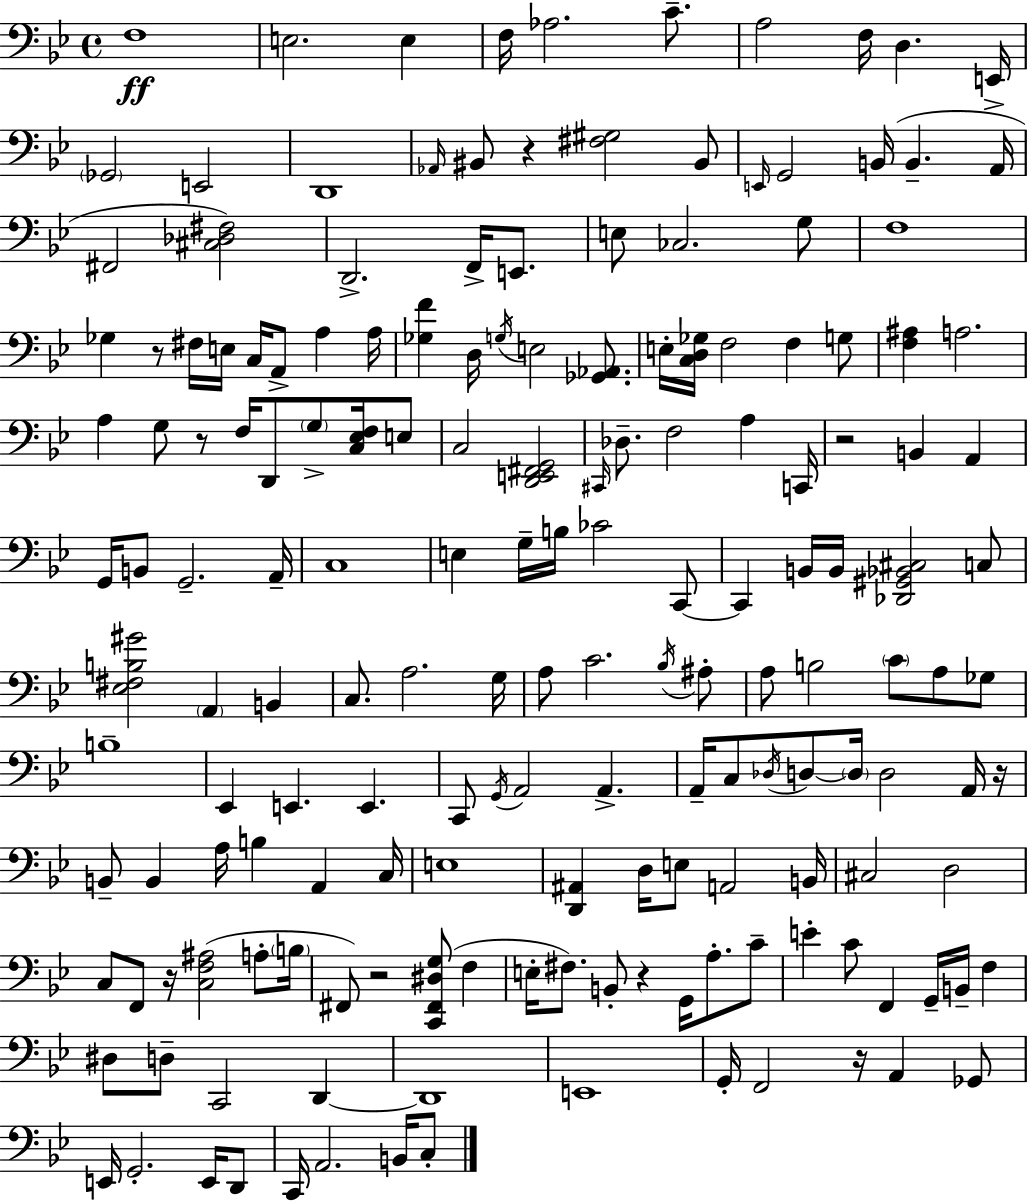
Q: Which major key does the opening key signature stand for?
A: Bb major